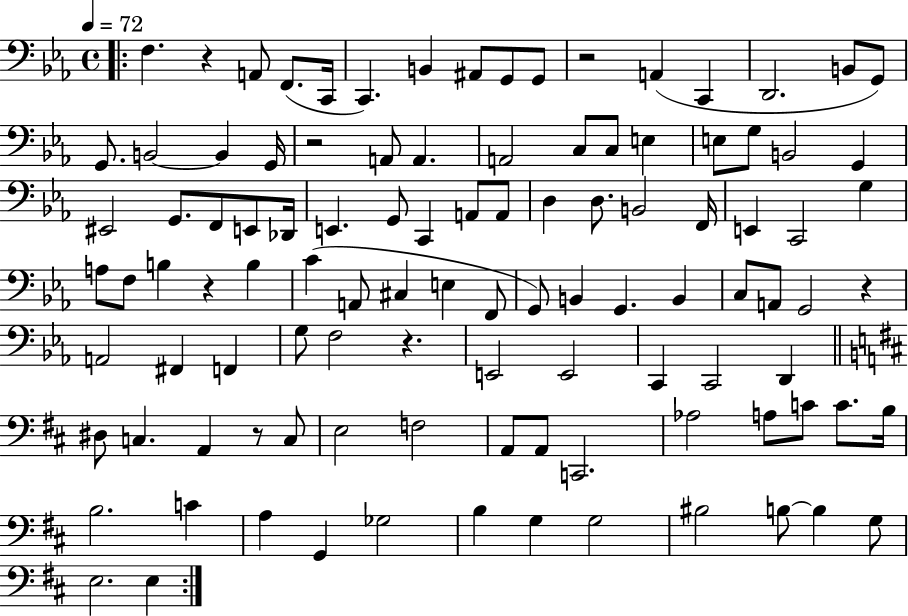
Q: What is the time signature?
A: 4/4